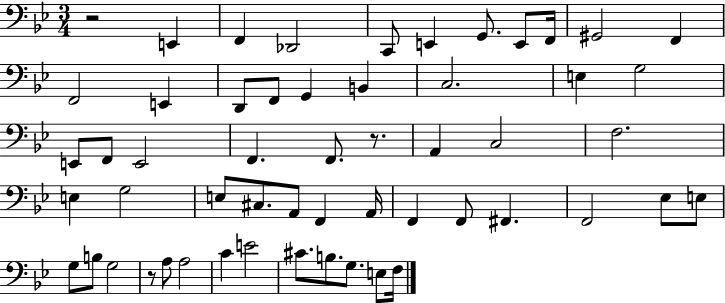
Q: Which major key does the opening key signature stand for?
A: Bb major